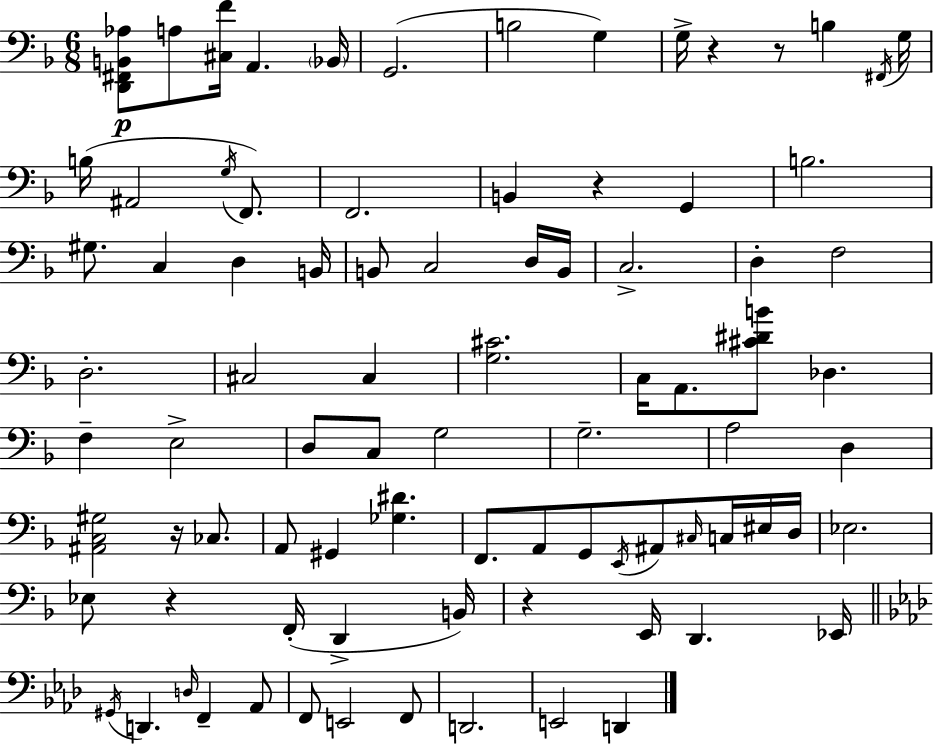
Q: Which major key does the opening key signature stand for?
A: F major